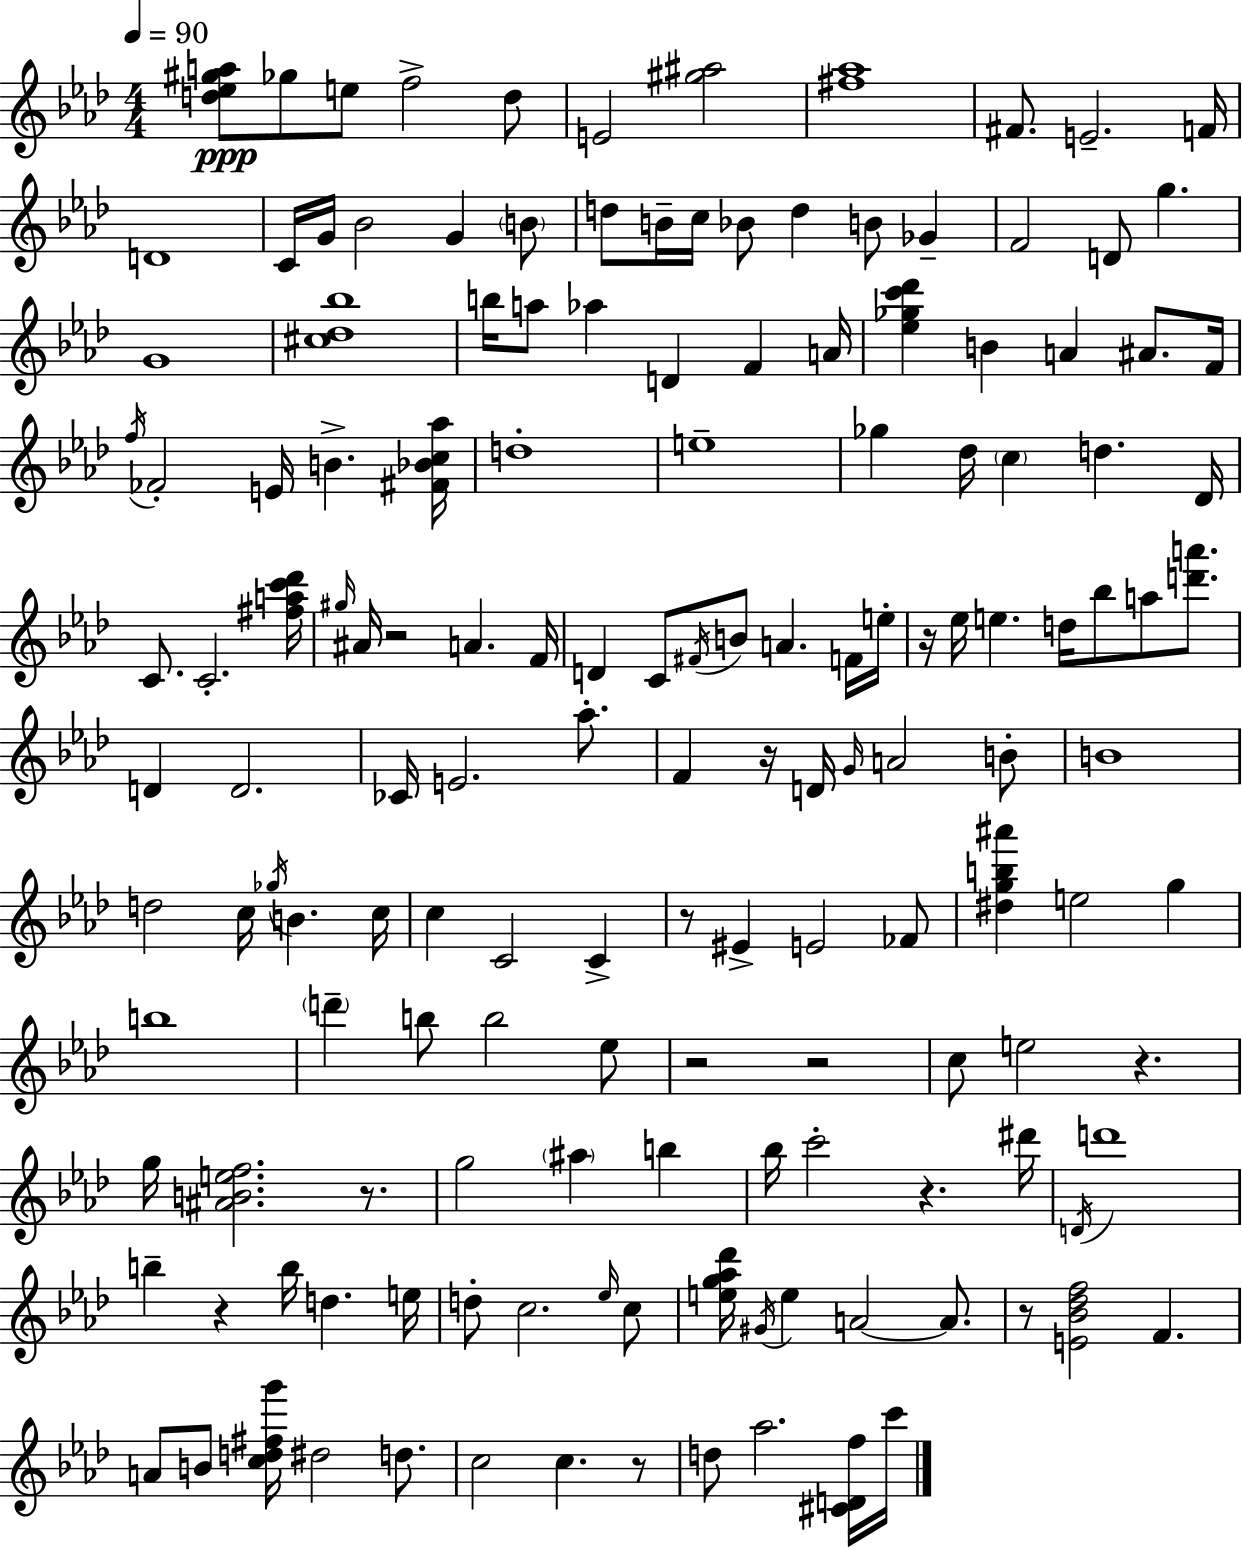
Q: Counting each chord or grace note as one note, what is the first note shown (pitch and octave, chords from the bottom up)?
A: [D5,Eb5,G#5,A5]